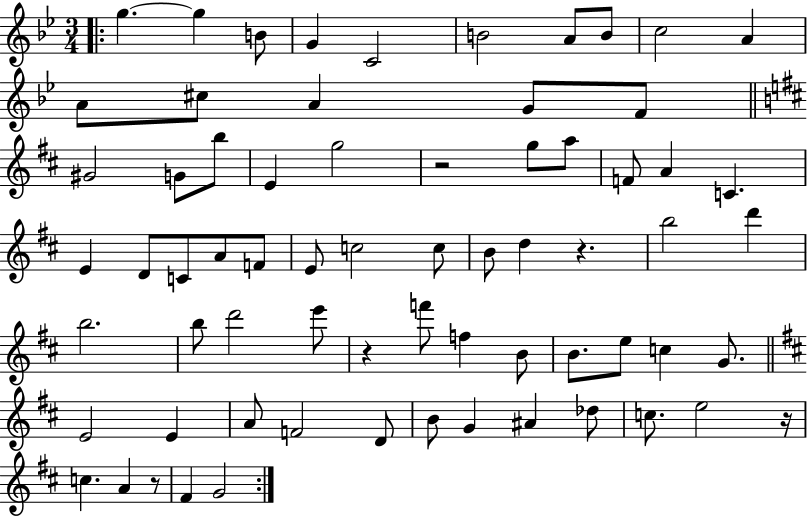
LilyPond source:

{
  \clef treble
  \numericTimeSignature
  \time 3/4
  \key bes \major
  \repeat volta 2 { \bar ".|:" g''4.~ g''4 b'8 | g'4 c'2 | b'2 a'8 b'8 | c''2 a'4 | \break a'8 cis''8 a'4 g'8 f'8 | \bar "||" \break \key d \major gis'2 g'8 b''8 | e'4 g''2 | r2 g''8 a''8 | f'8 a'4 c'4. | \break e'4 d'8 c'8 a'8 f'8 | e'8 c''2 c''8 | b'8 d''4 r4. | b''2 d'''4 | \break b''2. | b''8 d'''2 e'''8 | r4 f'''8 f''4 b'8 | b'8. e''8 c''4 g'8. | \break \bar "||" \break \key d \major e'2 e'4 | a'8 f'2 d'8 | b'8 g'4 ais'4 des''8 | c''8. e''2 r16 | \break c''4. a'4 r8 | fis'4 g'2 | }
}